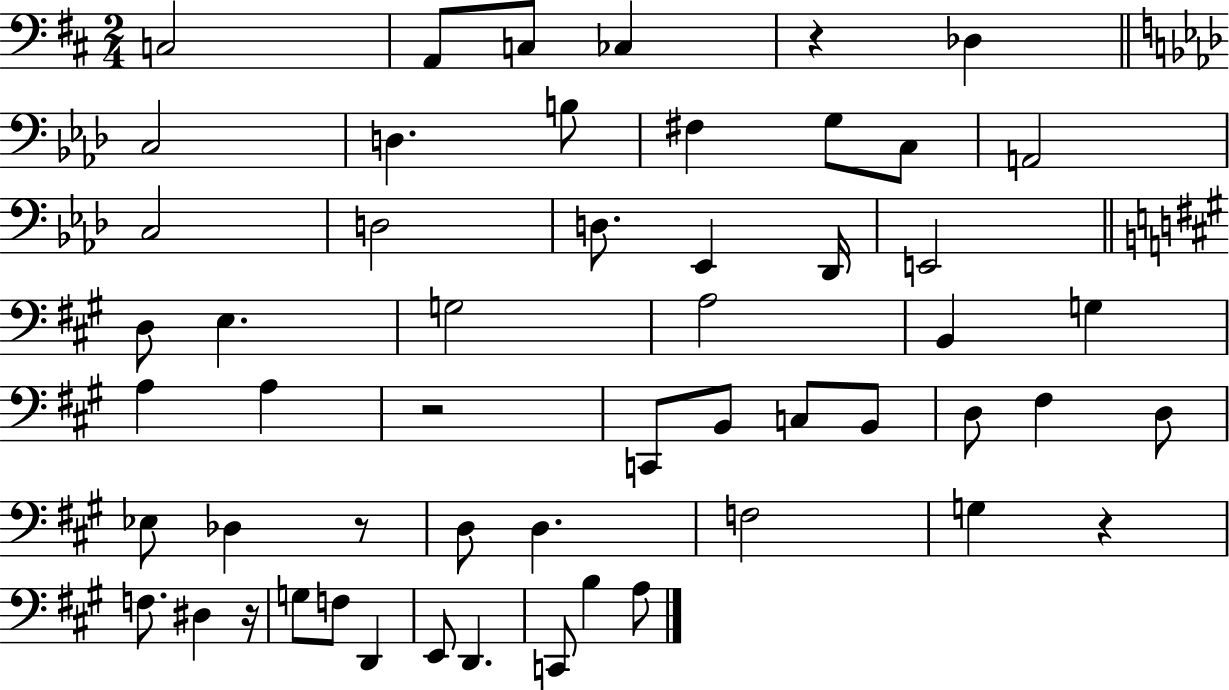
C3/h A2/e C3/e Cb3/q R/q Db3/q C3/h D3/q. B3/e F#3/q G3/e C3/e A2/h C3/h D3/h D3/e. Eb2/q Db2/s E2/h D3/e E3/q. G3/h A3/h B2/q G3/q A3/q A3/q R/h C2/e B2/e C3/e B2/e D3/e F#3/q D3/e Eb3/e Db3/q R/e D3/e D3/q. F3/h G3/q R/q F3/e. D#3/q R/s G3/e F3/e D2/q E2/e D2/q. C2/e B3/q A3/e